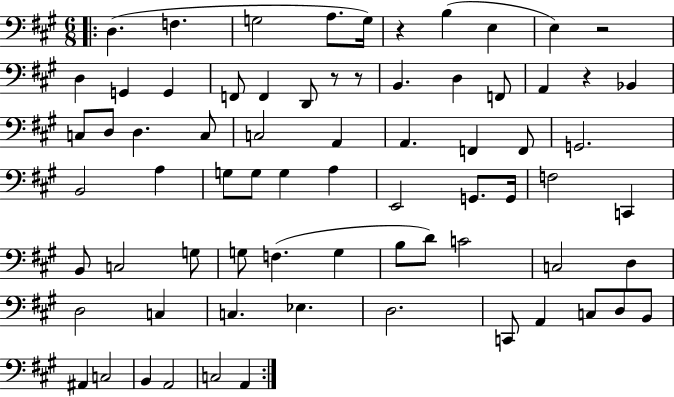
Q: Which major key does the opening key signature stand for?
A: A major